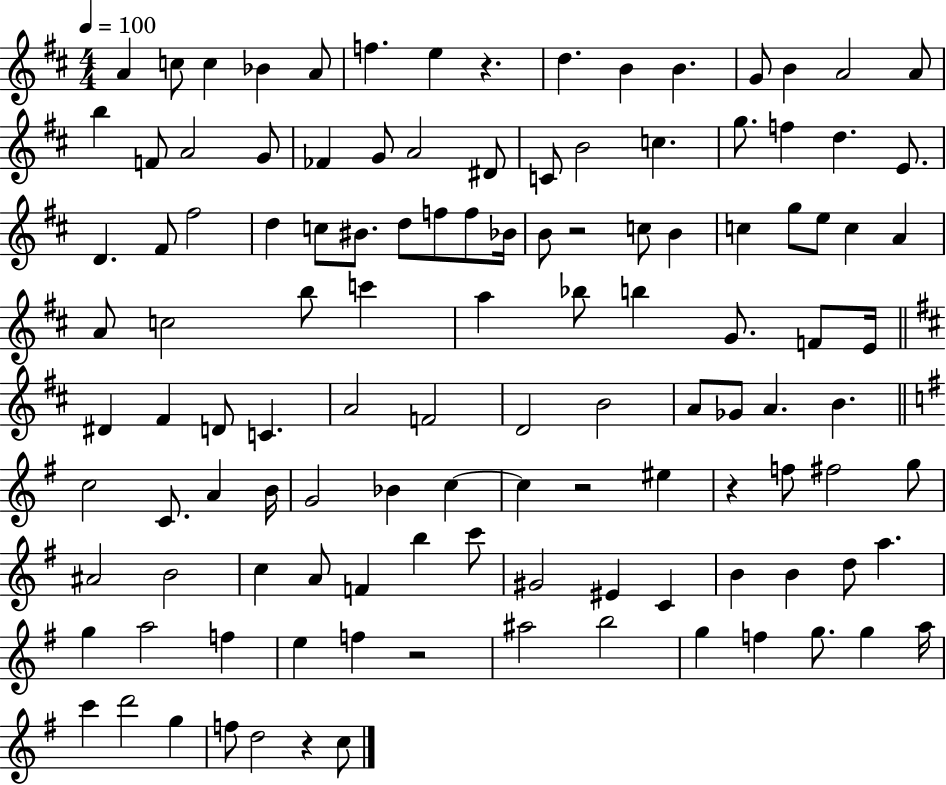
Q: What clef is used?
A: treble